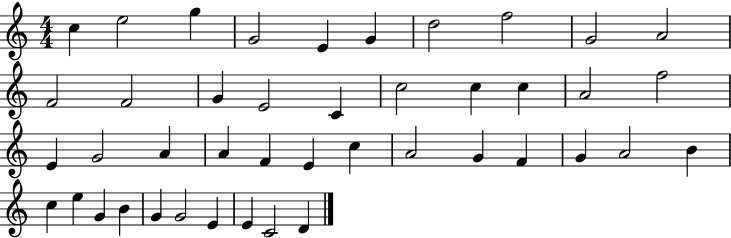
C5/q E5/h G5/q G4/h E4/q G4/q D5/h F5/h G4/h A4/h F4/h F4/h G4/q E4/h C4/q C5/h C5/q C5/q A4/h F5/h E4/q G4/h A4/q A4/q F4/q E4/q C5/q A4/h G4/q F4/q G4/q A4/h B4/q C5/q E5/q G4/q B4/q G4/q G4/h E4/q E4/q C4/h D4/q